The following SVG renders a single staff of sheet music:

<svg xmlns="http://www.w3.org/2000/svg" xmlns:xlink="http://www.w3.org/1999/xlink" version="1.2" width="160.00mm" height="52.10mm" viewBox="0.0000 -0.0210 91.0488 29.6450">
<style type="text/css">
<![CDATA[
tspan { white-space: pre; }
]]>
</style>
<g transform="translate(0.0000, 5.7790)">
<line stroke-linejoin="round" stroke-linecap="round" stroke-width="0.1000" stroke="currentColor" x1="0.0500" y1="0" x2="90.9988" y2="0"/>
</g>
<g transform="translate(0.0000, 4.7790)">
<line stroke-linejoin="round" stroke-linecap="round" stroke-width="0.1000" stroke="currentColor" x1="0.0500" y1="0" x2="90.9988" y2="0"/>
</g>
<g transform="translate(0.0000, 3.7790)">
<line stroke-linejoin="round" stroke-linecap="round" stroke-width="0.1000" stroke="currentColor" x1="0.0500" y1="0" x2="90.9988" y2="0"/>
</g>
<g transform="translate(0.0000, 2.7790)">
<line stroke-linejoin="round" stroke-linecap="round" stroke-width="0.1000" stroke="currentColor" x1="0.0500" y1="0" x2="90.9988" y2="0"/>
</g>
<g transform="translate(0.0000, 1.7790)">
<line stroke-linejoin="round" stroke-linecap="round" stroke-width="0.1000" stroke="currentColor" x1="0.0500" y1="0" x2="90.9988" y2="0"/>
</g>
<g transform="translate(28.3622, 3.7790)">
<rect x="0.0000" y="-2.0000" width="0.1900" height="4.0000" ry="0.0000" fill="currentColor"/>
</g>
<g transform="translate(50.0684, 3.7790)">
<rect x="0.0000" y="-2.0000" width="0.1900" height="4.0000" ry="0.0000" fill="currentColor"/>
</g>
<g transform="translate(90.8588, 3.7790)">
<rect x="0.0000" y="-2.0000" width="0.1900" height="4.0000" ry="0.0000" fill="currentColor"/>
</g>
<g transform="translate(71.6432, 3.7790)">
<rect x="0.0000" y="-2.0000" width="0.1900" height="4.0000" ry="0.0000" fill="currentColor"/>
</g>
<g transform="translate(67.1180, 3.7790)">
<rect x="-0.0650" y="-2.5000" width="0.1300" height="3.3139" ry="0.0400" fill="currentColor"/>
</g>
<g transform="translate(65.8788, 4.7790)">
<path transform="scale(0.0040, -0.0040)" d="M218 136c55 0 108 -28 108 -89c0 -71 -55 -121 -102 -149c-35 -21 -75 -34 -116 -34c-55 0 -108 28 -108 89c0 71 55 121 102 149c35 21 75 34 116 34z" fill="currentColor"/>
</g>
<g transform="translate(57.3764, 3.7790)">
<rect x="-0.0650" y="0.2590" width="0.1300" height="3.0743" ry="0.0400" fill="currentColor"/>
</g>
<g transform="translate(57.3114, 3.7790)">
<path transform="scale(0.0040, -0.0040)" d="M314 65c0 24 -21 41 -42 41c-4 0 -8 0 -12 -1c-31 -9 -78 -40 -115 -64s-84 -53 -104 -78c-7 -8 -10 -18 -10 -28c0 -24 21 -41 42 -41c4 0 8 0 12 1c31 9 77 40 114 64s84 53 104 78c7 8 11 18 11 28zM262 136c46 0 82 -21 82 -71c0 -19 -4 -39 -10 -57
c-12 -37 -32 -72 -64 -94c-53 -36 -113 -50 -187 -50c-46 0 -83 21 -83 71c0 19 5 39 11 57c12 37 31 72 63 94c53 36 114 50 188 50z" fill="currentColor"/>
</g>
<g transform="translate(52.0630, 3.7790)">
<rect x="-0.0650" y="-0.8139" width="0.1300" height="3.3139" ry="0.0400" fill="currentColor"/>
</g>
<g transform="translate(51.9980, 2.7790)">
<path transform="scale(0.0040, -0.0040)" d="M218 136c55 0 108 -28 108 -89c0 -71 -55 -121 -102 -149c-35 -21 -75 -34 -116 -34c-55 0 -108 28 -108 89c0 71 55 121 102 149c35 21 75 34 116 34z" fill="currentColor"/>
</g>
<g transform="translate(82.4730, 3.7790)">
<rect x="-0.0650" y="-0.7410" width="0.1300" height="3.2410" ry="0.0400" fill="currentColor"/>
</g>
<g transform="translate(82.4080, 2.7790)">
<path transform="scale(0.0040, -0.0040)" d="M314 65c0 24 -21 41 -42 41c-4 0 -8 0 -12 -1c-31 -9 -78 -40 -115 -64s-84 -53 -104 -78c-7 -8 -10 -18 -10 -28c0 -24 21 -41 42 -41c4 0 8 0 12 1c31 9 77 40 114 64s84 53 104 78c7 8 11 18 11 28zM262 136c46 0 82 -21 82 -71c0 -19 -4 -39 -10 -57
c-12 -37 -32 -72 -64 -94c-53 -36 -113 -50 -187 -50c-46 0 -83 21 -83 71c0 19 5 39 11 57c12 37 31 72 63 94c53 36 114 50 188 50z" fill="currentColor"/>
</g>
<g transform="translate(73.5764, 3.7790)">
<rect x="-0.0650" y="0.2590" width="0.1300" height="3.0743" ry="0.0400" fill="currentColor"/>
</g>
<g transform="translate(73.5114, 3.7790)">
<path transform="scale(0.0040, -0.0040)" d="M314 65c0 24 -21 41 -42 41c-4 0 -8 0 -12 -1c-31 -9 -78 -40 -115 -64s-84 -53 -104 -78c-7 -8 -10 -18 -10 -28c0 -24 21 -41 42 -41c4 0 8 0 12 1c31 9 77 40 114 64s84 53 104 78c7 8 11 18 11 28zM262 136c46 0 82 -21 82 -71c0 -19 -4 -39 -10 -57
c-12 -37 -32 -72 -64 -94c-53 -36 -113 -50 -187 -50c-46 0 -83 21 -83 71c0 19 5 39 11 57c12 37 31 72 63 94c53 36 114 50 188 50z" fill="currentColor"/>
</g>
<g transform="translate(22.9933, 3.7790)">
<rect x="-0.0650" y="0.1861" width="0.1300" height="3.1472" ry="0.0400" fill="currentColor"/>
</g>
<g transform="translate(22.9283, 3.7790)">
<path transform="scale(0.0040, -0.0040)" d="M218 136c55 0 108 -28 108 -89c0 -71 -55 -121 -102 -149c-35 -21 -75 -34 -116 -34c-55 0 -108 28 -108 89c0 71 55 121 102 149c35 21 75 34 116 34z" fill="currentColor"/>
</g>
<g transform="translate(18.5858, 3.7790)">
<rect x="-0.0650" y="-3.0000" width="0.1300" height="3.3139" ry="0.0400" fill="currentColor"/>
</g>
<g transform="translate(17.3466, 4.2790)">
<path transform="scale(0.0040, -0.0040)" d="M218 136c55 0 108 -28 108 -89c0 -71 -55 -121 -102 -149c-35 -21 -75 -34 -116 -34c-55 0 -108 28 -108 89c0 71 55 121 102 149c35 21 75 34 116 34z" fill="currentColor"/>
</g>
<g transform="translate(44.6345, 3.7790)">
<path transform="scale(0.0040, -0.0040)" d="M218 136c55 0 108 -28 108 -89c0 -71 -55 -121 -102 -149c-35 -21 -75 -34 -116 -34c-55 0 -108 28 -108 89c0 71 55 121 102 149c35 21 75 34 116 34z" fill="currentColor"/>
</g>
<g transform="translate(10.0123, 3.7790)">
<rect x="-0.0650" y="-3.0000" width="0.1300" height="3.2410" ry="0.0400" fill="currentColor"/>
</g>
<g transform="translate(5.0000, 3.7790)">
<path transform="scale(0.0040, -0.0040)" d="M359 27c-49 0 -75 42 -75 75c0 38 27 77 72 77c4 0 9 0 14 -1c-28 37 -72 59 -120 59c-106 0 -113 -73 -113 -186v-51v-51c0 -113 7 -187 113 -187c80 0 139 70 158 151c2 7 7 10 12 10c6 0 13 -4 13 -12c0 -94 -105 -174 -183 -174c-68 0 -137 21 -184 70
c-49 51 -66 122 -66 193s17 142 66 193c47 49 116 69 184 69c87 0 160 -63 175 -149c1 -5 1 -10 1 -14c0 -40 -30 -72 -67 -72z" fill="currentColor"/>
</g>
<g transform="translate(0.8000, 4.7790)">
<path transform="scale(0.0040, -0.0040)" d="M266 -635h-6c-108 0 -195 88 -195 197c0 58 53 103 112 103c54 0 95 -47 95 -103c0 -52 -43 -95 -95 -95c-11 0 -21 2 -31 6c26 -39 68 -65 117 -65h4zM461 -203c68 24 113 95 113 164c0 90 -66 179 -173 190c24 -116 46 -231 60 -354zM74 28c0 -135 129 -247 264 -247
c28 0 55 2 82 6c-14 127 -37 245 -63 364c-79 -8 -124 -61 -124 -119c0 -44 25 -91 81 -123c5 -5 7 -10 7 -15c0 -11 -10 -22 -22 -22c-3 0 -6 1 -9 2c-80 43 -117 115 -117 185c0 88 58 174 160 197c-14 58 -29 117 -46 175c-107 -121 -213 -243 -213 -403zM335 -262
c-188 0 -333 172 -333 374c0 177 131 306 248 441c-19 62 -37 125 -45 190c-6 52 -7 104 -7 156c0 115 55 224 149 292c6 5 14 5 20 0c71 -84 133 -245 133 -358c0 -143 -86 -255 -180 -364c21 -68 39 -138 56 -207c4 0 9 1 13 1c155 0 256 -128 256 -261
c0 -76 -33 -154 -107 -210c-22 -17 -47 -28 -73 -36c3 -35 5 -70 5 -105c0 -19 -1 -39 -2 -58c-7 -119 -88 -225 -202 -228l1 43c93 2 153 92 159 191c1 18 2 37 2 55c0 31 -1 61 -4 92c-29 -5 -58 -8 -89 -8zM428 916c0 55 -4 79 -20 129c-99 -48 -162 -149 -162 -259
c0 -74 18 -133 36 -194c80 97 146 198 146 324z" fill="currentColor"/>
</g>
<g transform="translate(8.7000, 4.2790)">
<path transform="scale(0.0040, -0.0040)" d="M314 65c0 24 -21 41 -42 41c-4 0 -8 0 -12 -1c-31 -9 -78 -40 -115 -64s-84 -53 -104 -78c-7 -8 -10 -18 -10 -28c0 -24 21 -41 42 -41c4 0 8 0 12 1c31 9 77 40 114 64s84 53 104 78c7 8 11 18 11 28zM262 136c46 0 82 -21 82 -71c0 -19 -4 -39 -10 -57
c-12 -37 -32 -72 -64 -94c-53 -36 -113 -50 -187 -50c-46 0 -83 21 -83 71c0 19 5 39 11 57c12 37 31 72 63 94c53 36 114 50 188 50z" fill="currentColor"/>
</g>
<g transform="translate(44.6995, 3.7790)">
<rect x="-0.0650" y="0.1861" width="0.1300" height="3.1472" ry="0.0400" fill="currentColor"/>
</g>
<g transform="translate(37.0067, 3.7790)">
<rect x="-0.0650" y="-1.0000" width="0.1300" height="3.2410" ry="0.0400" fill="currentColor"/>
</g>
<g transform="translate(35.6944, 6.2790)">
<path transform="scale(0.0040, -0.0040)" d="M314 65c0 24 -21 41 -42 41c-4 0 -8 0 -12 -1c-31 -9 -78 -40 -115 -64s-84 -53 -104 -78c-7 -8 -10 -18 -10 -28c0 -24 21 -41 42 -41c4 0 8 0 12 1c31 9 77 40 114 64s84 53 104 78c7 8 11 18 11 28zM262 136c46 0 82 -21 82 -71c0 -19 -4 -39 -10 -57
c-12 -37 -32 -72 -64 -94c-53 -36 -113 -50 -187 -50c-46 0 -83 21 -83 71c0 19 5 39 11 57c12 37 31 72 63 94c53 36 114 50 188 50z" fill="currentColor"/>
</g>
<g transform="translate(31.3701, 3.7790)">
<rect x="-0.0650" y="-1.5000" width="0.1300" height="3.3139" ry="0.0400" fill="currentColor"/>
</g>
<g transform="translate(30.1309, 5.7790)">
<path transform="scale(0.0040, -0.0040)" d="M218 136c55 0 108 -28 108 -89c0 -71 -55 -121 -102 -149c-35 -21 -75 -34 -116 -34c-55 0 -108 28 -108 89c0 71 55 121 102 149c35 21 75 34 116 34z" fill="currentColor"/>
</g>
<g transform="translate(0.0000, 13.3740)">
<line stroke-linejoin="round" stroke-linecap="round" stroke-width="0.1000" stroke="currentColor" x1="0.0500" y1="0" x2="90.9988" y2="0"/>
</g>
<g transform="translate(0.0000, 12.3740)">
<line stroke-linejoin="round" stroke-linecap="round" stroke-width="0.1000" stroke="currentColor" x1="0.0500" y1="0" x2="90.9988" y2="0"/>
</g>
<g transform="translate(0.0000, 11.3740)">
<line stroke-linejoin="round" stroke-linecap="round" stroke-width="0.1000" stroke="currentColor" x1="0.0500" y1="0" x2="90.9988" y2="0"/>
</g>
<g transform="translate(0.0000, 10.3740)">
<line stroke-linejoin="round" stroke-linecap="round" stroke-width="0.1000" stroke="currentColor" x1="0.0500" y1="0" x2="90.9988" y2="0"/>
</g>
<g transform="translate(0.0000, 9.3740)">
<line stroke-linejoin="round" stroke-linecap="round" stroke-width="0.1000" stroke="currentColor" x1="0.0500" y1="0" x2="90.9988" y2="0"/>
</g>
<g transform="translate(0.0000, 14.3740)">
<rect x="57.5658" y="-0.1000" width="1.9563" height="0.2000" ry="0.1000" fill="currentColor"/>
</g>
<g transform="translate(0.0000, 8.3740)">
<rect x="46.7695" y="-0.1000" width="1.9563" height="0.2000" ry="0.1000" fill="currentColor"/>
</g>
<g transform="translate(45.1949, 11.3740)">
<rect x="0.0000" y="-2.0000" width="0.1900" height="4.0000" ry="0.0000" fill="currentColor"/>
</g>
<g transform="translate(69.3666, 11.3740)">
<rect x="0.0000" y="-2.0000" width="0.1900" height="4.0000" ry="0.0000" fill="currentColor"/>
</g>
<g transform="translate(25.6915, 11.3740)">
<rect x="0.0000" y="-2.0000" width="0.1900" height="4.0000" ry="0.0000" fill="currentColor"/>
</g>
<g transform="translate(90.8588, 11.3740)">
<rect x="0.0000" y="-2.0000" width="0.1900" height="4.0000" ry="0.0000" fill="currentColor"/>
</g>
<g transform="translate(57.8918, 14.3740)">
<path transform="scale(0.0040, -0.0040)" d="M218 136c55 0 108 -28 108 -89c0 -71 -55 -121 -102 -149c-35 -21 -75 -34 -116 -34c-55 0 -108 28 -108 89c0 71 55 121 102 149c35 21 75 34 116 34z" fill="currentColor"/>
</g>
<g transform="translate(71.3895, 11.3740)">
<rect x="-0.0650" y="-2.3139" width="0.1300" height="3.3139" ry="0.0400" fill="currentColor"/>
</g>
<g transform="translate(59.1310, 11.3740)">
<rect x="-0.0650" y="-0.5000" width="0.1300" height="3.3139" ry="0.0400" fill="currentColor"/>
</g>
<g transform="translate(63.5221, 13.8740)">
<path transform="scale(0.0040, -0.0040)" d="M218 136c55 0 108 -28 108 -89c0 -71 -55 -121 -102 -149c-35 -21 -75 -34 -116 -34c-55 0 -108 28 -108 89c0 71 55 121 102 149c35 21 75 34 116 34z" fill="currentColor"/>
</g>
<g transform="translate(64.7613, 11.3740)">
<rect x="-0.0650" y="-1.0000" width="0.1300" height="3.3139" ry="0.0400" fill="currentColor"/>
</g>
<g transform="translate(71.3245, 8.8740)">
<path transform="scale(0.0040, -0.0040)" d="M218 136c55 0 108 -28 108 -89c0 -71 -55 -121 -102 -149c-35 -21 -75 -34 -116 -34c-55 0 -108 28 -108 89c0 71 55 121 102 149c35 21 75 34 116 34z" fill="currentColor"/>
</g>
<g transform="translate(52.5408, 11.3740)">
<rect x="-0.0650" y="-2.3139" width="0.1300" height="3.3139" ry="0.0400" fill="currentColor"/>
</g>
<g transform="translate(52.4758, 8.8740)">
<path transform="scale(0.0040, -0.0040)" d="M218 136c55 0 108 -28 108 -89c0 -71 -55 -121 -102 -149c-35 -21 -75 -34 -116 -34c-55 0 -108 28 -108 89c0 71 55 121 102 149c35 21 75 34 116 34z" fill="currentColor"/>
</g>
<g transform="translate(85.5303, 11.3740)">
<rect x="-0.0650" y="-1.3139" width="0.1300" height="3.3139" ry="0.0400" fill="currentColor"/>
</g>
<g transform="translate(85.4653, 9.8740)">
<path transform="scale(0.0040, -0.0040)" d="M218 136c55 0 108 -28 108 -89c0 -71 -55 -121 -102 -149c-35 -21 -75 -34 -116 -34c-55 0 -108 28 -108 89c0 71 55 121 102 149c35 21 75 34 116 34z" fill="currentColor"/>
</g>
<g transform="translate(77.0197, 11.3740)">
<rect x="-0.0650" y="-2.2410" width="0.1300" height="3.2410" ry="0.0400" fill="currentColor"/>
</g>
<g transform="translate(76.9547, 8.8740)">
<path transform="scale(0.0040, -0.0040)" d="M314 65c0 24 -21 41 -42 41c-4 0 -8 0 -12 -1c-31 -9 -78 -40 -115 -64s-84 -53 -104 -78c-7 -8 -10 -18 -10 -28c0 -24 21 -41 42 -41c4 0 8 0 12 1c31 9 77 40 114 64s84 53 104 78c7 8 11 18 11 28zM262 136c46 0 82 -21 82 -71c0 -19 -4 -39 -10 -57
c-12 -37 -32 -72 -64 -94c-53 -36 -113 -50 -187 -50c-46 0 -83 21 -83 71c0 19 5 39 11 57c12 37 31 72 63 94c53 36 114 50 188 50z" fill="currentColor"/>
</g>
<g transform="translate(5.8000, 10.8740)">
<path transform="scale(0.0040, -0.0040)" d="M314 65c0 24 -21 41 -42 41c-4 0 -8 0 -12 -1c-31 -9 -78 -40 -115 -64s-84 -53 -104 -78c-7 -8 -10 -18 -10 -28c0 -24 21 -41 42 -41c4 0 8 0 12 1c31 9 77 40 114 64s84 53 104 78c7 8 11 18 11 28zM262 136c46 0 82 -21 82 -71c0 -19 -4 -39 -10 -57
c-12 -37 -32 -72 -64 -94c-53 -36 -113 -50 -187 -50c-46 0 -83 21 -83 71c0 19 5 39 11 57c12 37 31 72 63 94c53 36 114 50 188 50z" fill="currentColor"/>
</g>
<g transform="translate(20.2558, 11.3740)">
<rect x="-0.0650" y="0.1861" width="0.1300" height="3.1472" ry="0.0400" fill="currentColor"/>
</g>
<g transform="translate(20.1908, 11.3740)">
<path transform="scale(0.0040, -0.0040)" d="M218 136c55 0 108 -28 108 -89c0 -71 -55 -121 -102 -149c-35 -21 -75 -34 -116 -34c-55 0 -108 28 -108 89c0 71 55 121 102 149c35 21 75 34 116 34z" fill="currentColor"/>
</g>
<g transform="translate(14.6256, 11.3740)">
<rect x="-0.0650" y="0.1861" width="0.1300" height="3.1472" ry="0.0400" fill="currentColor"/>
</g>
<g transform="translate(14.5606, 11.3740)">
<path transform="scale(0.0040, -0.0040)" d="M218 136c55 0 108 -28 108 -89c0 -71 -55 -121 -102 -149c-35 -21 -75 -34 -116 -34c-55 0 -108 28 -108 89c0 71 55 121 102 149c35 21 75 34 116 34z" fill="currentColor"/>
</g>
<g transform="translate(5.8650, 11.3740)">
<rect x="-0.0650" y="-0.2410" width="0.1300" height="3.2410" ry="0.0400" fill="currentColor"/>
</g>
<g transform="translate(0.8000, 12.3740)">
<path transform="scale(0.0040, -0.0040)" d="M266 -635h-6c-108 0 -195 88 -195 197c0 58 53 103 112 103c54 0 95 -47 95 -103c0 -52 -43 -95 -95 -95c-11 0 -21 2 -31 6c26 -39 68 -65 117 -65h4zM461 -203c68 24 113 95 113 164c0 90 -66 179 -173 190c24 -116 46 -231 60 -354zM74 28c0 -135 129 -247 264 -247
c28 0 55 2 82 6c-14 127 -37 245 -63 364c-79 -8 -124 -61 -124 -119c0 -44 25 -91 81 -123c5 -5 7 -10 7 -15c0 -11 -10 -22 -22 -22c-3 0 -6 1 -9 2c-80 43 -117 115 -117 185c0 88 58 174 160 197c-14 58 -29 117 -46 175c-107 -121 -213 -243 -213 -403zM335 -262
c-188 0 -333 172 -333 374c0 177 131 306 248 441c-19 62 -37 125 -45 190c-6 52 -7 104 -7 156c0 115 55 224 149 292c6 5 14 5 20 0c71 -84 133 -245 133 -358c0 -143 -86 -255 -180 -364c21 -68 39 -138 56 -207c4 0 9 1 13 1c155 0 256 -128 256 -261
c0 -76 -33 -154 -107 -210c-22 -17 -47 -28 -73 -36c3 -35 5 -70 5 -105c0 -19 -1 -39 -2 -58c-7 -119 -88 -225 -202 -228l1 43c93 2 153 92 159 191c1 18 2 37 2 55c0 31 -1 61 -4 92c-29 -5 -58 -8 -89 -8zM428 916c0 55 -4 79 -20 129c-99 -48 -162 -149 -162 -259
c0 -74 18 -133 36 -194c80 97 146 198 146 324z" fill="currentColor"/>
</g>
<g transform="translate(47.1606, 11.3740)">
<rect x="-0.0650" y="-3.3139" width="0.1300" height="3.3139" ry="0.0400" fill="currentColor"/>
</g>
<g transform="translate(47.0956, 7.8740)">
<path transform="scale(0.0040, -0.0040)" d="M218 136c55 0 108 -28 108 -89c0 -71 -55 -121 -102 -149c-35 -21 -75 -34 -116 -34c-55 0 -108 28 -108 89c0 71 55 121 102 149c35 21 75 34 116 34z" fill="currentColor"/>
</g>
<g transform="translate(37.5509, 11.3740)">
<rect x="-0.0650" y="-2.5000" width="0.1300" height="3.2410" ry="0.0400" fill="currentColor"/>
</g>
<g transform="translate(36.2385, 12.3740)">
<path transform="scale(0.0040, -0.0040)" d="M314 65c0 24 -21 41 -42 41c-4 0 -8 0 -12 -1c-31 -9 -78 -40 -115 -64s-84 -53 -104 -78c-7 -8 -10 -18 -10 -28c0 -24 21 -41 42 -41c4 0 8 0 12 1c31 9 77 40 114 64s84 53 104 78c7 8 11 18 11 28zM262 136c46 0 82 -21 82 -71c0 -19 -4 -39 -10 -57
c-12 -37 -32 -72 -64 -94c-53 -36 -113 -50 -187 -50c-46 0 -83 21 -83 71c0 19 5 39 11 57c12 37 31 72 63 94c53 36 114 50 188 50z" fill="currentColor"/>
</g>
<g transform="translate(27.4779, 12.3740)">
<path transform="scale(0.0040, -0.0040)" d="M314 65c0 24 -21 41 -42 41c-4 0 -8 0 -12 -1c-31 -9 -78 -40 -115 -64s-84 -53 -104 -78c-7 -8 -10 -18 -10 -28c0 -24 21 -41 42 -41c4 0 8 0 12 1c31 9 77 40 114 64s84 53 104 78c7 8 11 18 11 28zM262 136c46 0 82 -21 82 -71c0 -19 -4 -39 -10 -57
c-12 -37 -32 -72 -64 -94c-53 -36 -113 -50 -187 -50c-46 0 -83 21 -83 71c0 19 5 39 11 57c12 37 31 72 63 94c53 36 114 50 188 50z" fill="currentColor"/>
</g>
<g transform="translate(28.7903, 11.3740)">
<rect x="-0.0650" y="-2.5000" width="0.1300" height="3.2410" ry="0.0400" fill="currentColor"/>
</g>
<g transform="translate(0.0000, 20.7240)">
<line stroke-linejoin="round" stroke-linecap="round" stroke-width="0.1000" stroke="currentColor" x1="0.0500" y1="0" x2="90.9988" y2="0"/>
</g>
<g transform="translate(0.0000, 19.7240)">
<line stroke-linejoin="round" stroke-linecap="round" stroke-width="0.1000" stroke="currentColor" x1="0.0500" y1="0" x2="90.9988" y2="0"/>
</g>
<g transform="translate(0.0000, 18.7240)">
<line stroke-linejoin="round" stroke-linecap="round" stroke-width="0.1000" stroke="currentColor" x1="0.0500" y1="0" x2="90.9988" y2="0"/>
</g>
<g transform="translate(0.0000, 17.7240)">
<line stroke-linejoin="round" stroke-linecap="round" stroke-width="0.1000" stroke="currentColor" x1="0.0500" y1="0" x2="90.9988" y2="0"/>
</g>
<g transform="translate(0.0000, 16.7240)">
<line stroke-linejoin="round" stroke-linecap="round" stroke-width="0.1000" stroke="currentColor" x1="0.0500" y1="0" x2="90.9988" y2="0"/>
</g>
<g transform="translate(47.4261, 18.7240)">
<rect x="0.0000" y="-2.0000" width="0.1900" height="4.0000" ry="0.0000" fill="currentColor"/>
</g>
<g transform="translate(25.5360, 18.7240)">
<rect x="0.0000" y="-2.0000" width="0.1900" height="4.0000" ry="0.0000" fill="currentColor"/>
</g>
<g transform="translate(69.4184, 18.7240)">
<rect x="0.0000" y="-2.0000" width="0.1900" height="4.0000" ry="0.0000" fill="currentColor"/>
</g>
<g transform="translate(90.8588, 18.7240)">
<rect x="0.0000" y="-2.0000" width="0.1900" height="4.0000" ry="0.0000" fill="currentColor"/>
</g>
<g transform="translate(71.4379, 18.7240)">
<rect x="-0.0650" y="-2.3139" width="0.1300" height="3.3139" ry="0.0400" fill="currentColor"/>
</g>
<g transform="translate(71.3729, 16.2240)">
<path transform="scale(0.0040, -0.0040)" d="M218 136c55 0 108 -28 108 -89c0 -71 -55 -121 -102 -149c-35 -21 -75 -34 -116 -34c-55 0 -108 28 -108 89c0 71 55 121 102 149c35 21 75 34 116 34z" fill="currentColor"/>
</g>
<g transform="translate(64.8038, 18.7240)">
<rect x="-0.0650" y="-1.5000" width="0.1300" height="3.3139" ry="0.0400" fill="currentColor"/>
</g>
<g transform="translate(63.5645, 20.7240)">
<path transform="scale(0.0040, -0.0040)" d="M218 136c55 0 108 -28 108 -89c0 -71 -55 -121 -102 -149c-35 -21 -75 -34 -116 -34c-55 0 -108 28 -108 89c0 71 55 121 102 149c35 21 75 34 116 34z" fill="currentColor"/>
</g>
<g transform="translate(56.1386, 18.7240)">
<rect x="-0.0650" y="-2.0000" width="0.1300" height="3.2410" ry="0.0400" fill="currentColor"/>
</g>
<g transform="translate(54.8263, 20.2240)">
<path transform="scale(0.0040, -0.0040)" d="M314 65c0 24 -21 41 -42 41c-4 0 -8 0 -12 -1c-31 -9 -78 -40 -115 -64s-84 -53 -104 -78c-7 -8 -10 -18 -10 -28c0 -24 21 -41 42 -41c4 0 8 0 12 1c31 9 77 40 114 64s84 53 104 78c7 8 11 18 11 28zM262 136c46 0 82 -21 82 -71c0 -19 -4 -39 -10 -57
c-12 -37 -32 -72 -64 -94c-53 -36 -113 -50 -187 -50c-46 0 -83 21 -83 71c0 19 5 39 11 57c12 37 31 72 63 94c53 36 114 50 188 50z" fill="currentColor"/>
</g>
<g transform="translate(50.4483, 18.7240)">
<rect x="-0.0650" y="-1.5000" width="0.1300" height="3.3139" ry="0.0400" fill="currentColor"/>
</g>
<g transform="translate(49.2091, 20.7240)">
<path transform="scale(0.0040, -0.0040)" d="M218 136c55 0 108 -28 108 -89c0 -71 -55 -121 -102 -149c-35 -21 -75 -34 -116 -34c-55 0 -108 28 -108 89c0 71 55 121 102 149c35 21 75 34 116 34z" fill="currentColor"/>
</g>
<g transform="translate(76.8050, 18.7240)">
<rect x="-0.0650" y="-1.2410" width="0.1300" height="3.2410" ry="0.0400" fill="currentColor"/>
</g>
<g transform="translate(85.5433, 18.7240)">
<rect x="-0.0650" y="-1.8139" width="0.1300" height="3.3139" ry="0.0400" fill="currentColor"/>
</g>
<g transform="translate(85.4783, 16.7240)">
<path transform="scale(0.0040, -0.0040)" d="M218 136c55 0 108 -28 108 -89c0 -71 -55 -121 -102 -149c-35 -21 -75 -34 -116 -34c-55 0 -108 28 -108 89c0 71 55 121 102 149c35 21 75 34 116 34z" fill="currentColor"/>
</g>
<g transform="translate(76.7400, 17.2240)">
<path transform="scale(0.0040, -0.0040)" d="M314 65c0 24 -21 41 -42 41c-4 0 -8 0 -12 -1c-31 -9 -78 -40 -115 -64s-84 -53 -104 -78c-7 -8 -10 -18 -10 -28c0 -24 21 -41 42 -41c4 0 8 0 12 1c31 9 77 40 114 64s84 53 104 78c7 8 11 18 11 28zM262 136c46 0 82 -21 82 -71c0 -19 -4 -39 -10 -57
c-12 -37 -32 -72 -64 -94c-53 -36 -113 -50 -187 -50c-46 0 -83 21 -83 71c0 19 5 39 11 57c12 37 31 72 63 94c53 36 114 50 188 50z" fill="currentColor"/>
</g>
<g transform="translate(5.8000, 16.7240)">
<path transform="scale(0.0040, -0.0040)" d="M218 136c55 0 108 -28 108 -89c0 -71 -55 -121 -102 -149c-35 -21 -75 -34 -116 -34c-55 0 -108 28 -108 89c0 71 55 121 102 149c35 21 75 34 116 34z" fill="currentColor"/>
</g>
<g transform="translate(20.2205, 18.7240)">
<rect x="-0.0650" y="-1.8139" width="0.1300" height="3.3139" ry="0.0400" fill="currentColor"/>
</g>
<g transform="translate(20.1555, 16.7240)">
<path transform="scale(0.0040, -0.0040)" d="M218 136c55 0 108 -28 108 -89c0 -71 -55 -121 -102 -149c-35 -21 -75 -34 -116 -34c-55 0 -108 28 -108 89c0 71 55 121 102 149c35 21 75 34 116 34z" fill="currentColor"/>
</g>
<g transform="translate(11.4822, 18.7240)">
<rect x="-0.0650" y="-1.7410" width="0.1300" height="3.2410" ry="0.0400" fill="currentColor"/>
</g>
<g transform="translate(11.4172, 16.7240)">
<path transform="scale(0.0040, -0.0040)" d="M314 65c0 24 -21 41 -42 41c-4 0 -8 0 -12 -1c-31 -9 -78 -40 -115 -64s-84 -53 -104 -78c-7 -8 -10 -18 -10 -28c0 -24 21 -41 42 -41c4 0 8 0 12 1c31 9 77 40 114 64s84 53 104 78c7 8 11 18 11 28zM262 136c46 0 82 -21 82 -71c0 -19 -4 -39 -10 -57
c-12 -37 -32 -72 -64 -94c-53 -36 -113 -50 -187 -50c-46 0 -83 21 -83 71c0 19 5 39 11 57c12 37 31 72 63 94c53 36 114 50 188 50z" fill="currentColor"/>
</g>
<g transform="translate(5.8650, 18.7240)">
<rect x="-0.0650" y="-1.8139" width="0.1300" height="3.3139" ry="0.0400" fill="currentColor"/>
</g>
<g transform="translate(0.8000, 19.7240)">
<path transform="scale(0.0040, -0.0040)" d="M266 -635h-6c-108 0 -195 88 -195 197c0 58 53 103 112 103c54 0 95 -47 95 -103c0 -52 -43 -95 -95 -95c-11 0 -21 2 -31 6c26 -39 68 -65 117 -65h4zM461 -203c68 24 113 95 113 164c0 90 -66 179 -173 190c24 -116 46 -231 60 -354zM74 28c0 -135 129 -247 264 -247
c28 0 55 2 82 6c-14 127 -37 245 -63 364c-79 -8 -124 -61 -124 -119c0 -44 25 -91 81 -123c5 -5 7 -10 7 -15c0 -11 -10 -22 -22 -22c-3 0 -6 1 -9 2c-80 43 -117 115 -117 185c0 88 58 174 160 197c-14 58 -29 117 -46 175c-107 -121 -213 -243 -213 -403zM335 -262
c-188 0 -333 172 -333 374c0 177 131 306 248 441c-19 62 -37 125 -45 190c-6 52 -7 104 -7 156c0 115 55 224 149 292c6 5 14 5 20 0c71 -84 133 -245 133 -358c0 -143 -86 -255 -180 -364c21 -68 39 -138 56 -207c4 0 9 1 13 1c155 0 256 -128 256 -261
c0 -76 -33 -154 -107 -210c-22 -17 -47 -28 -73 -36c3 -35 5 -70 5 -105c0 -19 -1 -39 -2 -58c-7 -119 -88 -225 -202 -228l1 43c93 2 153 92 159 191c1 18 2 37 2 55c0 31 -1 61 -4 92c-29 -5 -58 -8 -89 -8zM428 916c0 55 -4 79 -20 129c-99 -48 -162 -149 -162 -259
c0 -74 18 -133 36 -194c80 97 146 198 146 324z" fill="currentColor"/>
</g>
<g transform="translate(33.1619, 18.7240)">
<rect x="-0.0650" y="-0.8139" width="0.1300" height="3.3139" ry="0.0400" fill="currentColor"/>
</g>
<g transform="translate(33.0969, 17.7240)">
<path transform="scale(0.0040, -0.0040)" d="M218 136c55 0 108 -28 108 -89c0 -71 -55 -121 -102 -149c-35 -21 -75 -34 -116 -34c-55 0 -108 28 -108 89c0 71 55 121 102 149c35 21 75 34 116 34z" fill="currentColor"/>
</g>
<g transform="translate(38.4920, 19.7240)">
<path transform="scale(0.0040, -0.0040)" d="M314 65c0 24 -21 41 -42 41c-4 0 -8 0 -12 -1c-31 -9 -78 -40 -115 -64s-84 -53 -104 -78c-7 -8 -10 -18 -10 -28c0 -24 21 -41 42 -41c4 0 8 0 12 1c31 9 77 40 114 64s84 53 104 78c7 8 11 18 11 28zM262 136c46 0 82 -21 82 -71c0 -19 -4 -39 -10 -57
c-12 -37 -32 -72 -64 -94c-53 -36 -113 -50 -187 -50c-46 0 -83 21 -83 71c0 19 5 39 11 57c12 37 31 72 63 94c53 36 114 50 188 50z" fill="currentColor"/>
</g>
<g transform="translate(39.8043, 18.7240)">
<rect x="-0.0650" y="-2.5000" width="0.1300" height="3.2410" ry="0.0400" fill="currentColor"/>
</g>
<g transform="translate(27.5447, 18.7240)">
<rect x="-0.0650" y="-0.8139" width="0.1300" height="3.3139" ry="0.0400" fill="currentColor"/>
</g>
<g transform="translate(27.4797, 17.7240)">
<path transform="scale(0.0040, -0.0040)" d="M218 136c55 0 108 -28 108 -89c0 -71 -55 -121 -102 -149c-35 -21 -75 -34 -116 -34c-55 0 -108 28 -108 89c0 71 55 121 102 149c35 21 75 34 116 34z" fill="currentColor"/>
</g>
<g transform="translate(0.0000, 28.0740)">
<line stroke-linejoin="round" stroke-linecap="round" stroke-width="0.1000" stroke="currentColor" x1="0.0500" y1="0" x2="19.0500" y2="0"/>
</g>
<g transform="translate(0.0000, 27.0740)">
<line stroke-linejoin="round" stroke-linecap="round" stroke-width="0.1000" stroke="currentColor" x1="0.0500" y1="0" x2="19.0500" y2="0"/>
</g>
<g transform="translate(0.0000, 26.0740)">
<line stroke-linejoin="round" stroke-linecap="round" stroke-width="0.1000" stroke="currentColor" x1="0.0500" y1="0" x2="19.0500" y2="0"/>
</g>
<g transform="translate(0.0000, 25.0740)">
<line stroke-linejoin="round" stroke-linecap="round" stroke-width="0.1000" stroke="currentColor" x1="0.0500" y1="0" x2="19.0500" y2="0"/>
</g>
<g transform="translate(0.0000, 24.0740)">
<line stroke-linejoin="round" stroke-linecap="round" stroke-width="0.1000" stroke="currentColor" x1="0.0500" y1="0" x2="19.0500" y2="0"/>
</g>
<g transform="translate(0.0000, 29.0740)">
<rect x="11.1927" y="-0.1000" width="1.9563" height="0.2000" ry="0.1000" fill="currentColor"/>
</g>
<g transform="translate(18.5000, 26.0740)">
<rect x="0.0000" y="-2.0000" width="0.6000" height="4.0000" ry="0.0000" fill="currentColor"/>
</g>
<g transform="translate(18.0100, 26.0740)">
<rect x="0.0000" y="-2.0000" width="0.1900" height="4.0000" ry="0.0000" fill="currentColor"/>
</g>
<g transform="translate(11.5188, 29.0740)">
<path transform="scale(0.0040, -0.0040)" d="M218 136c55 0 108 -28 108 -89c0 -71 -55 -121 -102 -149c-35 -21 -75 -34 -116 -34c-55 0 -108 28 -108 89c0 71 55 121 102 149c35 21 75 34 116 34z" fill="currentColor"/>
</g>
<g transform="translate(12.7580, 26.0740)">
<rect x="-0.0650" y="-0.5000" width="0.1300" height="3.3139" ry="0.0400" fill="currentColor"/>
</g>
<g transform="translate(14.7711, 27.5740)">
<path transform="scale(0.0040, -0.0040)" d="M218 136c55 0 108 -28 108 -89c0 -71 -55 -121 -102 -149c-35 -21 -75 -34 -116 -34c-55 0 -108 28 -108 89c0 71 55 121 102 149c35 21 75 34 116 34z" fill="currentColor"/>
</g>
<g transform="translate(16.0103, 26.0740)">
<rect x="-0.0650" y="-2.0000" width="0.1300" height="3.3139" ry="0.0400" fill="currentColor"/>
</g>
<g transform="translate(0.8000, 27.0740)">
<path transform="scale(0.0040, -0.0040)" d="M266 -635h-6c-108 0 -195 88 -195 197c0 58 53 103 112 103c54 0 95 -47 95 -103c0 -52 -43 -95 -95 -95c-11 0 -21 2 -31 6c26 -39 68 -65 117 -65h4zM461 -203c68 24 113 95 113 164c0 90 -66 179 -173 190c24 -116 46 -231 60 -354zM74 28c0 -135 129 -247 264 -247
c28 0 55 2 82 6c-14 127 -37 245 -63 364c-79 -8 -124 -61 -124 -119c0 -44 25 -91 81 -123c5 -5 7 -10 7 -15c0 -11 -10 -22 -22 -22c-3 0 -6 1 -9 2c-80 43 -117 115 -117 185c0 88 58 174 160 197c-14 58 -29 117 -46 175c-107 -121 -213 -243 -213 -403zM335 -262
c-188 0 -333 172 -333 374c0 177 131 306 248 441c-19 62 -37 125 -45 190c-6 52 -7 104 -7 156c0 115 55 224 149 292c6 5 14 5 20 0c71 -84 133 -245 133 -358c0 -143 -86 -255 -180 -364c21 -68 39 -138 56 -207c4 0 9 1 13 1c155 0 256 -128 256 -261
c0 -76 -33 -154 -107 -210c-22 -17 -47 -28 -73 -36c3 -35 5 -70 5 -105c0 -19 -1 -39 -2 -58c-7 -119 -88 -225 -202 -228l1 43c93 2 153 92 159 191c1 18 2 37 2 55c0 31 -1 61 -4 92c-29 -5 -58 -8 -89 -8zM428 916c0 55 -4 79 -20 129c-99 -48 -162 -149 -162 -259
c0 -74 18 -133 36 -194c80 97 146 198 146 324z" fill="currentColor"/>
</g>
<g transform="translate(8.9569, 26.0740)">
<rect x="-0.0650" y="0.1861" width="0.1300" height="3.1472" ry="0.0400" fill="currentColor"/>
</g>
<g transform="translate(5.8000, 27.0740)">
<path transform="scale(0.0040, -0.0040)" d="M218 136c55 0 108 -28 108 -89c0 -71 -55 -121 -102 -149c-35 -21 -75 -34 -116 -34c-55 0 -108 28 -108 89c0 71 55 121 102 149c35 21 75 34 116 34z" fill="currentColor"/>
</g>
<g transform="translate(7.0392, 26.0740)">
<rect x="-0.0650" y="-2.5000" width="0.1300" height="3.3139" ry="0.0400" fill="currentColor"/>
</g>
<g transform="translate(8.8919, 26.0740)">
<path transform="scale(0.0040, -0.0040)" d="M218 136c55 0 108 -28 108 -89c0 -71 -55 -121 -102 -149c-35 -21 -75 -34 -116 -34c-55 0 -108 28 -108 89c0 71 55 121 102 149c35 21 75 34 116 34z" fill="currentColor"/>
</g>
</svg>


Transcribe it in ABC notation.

X:1
T:
M:C
L:1/8
K:C
A4 A2 B2 | E2 D4 B2 | d2 B4 G2 | B4 d4 |
c4 B2 B2 | G4 G4 | b2 g2 C2 D2 | g2 g4 e2 |
f2 f4 f2 | d2 d2 G4 | E2 F4 E2 | g2 e4 f2 |
G2 B2 C2 F2 |]